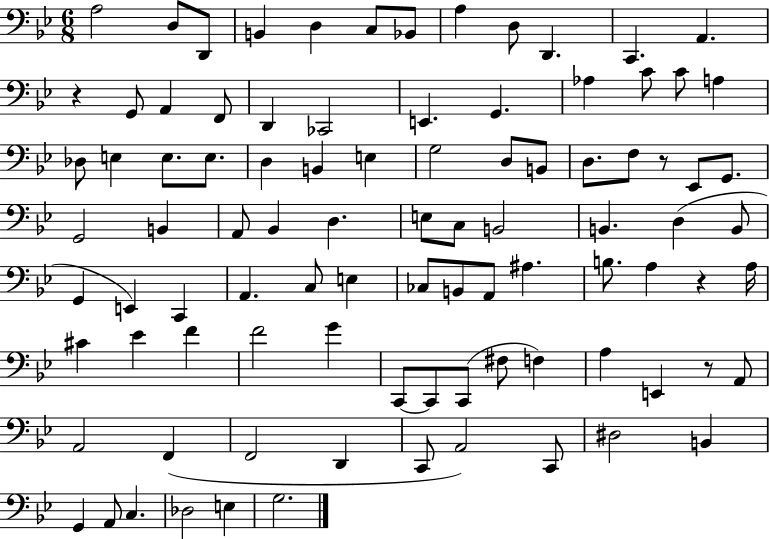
{
  \clef bass
  \numericTimeSignature
  \time 6/8
  \key bes \major
  a2 d8 d,8 | b,4 d4 c8 bes,8 | a4 d8 d,4. | c,4. a,4. | \break r4 g,8 a,4 f,8 | d,4 ces,2 | e,4. g,4. | aes4 c'8 c'8 a4 | \break des8 e4 e8. e8. | d4 b,4 e4 | g2 d8 b,8 | d8. f8 r8 ees,8 g,8. | \break g,2 b,4 | a,8 bes,4 d4. | e8 c8 b,2 | b,4. d4( b,8 | \break g,4 e,4) c,4 | a,4. c8 e4 | ces8 b,8 a,8 ais4. | b8. a4 r4 a16 | \break cis'4 ees'4 f'4 | f'2 g'4 | c,8~ c,8 c,8( fis8 f4) | a4 e,4 r8 a,8 | \break a,2 f,4( | f,2 d,4 | c,8 a,2) c,8 | dis2 b,4 | \break g,4 a,8 c4. | des2 e4 | g2. | \bar "|."
}